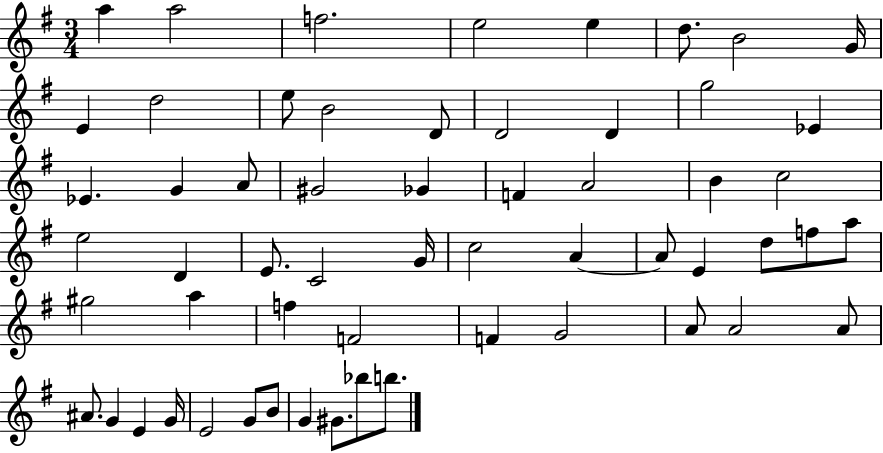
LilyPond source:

{
  \clef treble
  \numericTimeSignature
  \time 3/4
  \key g \major
  a''4 a''2 | f''2. | e''2 e''4 | d''8. b'2 g'16 | \break e'4 d''2 | e''8 b'2 d'8 | d'2 d'4 | g''2 ees'4 | \break ees'4. g'4 a'8 | gis'2 ges'4 | f'4 a'2 | b'4 c''2 | \break e''2 d'4 | e'8. c'2 g'16 | c''2 a'4~ | a'8 e'4 d''8 f''8 a''8 | \break gis''2 a''4 | f''4 f'2 | f'4 g'2 | a'8 a'2 a'8 | \break ais'8. g'4 e'4 g'16 | e'2 g'8 b'8 | g'4 gis'8. bes''8 b''8. | \bar "|."
}